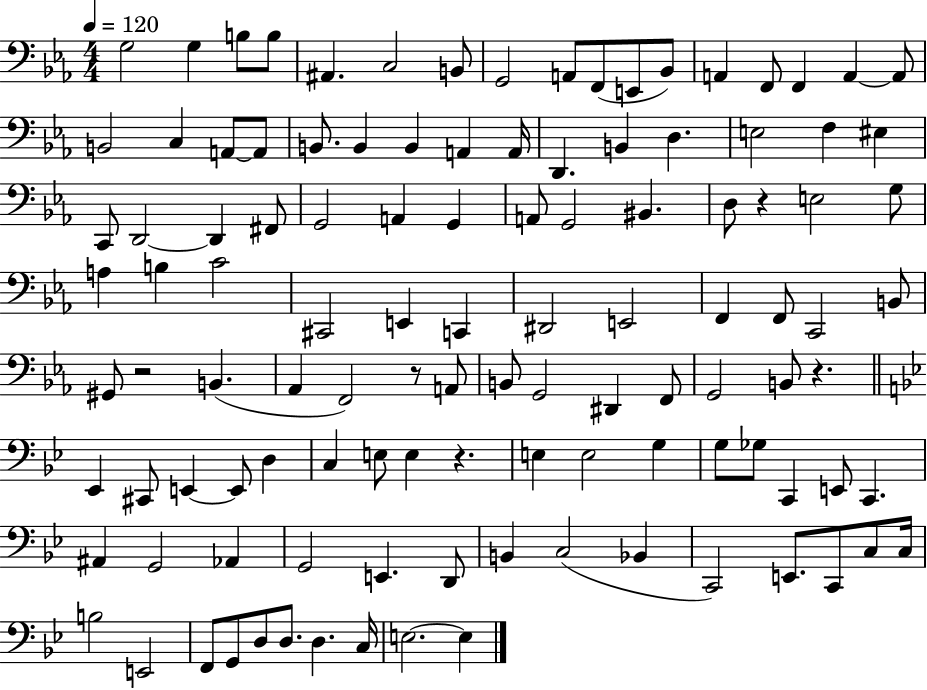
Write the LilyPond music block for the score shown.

{
  \clef bass
  \numericTimeSignature
  \time 4/4
  \key ees \major
  \tempo 4 = 120
  g2 g4 b8 b8 | ais,4. c2 b,8 | g,2 a,8 f,8( e,8 bes,8) | a,4 f,8 f,4 a,4~ a,8 | \break b,2 c4 a,8~ a,8 | b,8. b,4 b,4 a,4 a,16 | d,4. b,4 d4. | e2 f4 eis4 | \break c,8 d,2~ d,4 fis,8 | g,2 a,4 g,4 | a,8 g,2 bis,4. | d8 r4 e2 g8 | \break a4 b4 c'2 | cis,2 e,4 c,4 | dis,2 e,2 | f,4 f,8 c,2 b,8 | \break gis,8 r2 b,4.( | aes,4 f,2) r8 a,8 | b,8 g,2 dis,4 f,8 | g,2 b,8 r4. | \break \bar "||" \break \key bes \major ees,4 cis,8 e,4~ e,8 d4 | c4 e8 e4 r4. | e4 e2 g4 | g8 ges8 c,4 e,8 c,4. | \break ais,4 g,2 aes,4 | g,2 e,4. d,8 | b,4 c2( bes,4 | c,2) e,8. c,8 c8 c16 | \break b2 e,2 | f,8 g,8 d8 d8. d4. c16 | e2.~ e4 | \bar "|."
}